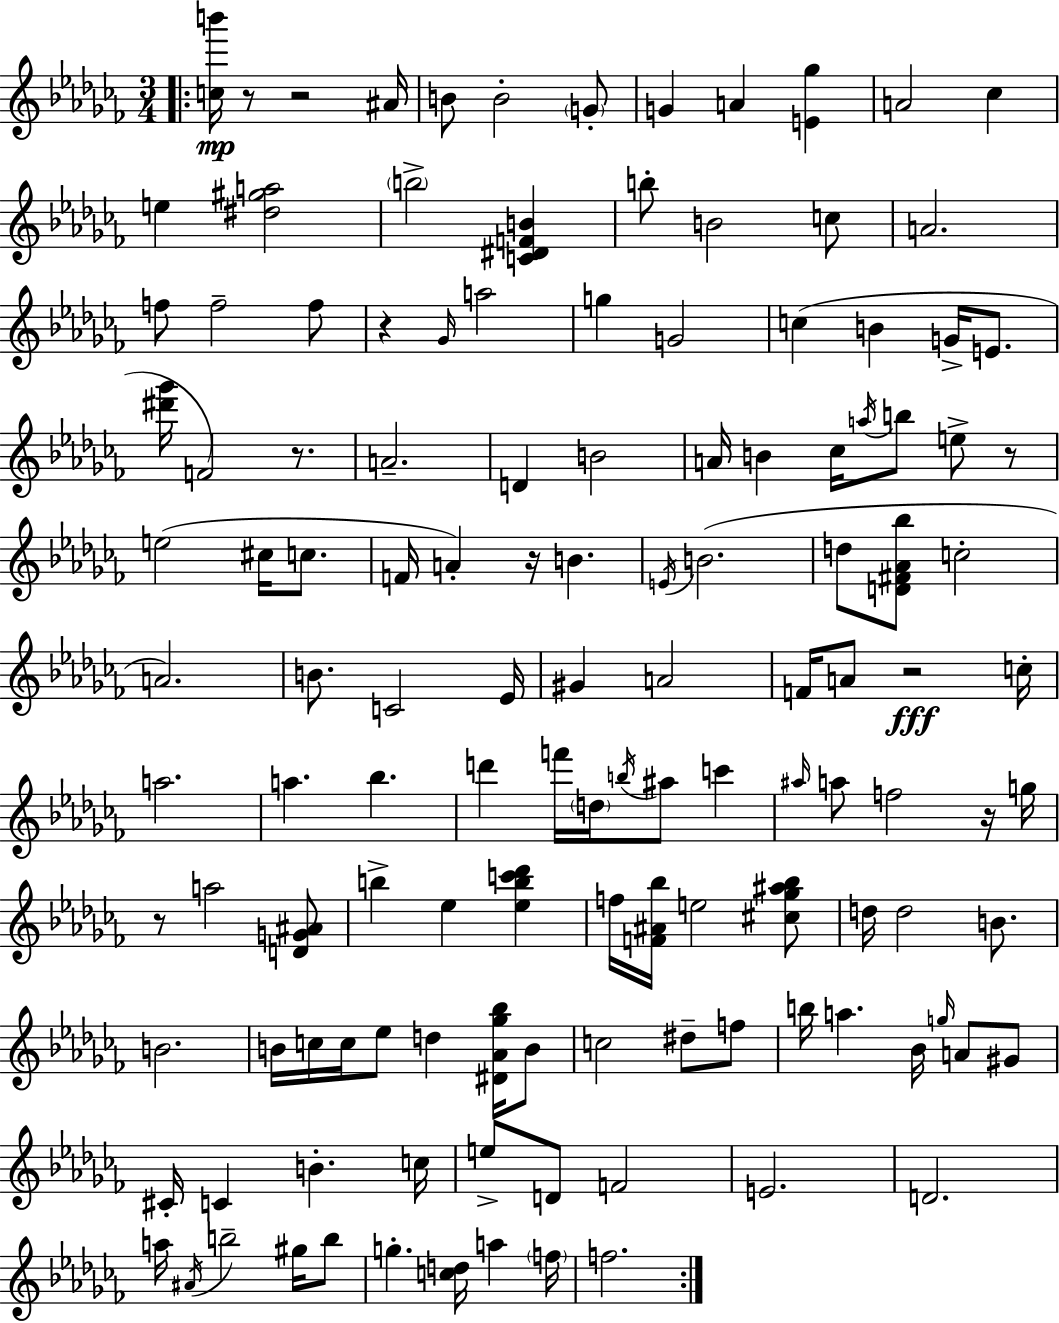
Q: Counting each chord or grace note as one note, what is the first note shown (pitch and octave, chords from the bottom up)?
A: [C5,B6]